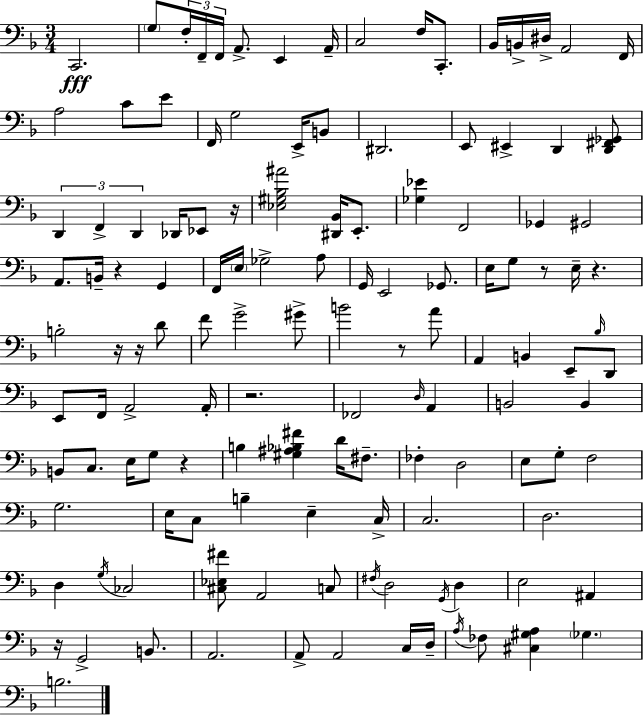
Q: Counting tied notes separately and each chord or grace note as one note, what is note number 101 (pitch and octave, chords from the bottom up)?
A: C3